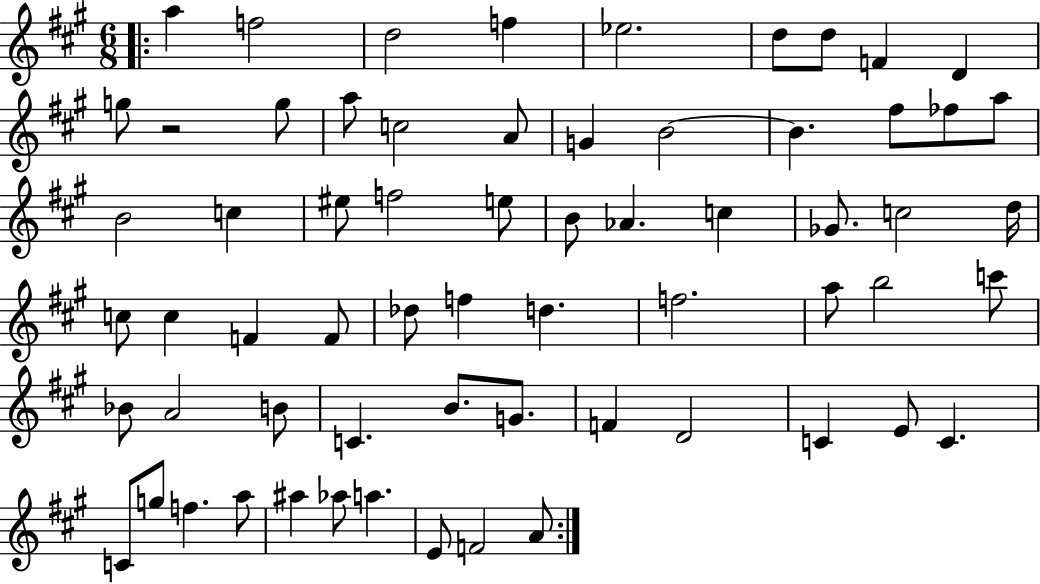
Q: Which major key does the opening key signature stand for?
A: A major